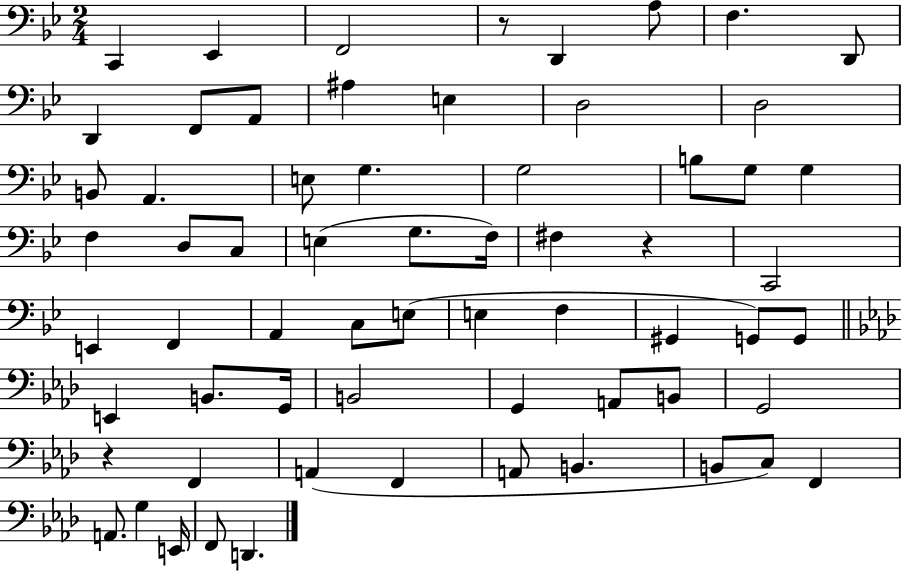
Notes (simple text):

C2/q Eb2/q F2/h R/e D2/q A3/e F3/q. D2/e D2/q F2/e A2/e A#3/q E3/q D3/h D3/h B2/e A2/q. E3/e G3/q. G3/h B3/e G3/e G3/q F3/q D3/e C3/e E3/q G3/e. F3/s F#3/q R/q C2/h E2/q F2/q A2/q C3/e E3/e E3/q F3/q G#2/q G2/e G2/e E2/q B2/e. G2/s B2/h G2/q A2/e B2/e G2/h R/q F2/q A2/q F2/q A2/e B2/q. B2/e C3/e F2/q A2/e. G3/q E2/s F2/e D2/q.